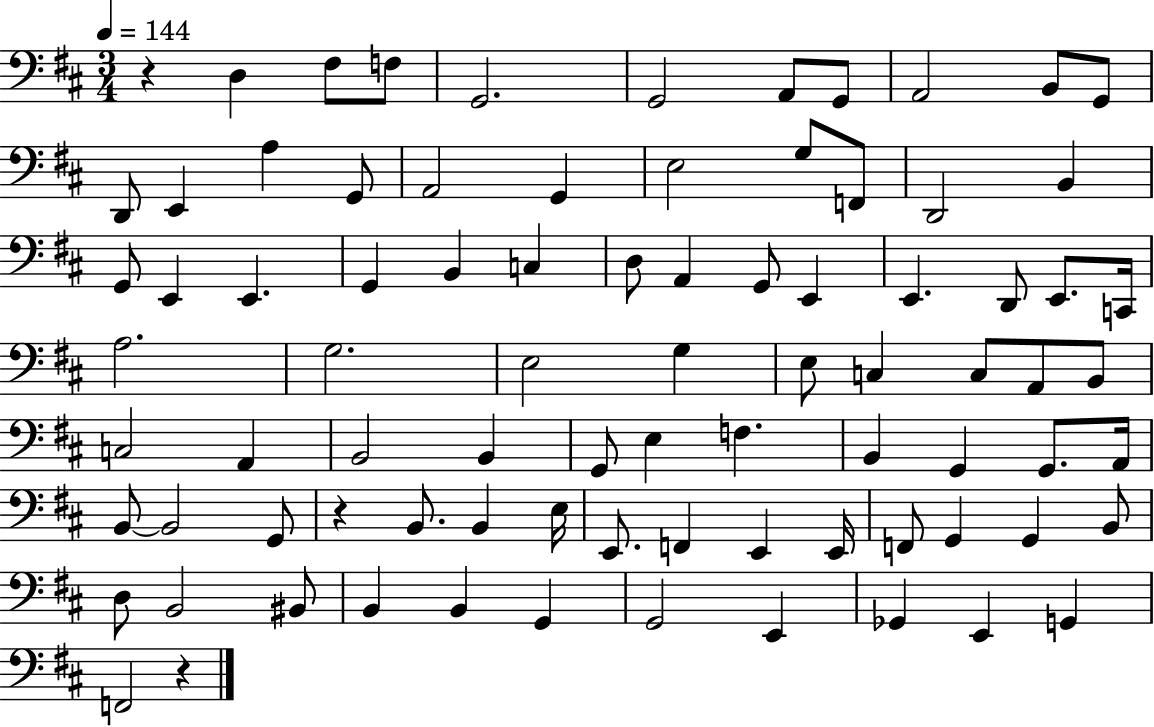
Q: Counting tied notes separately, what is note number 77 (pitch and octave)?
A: E2